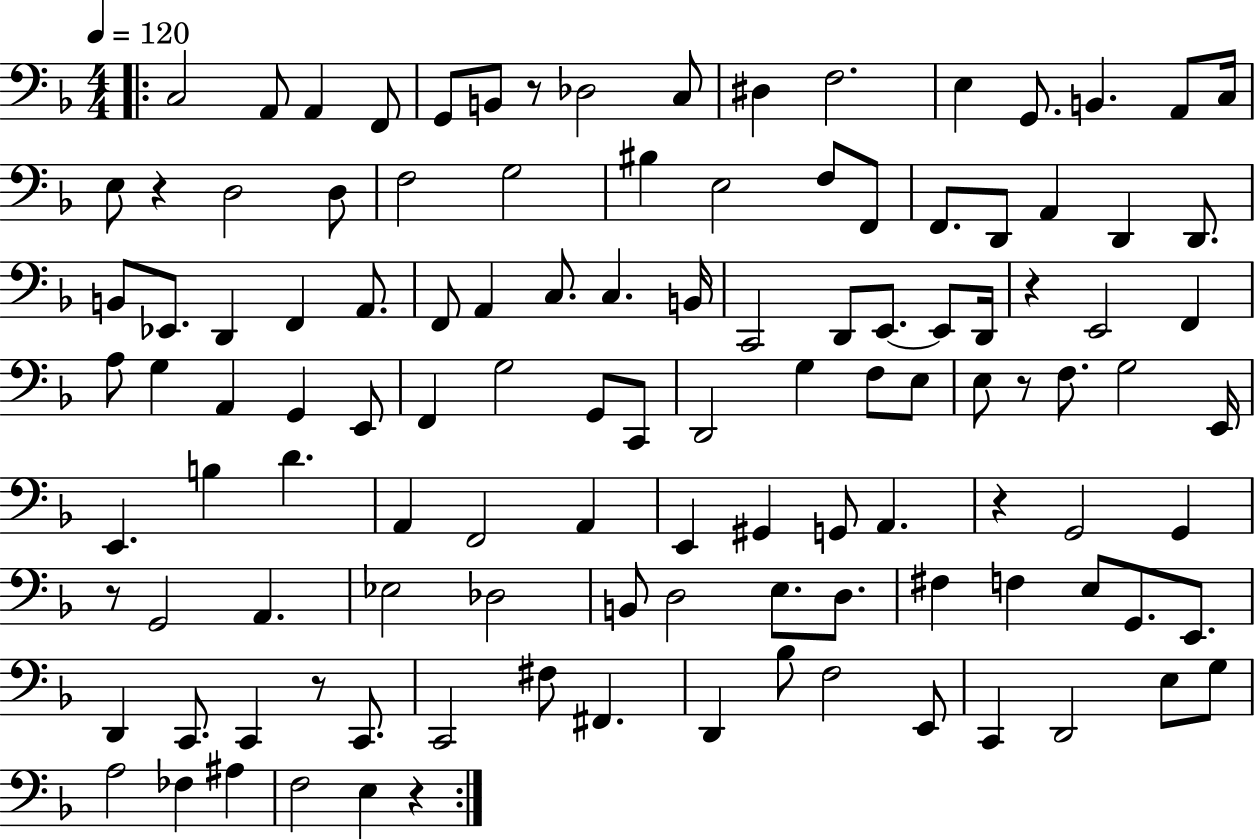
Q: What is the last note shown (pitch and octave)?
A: E3